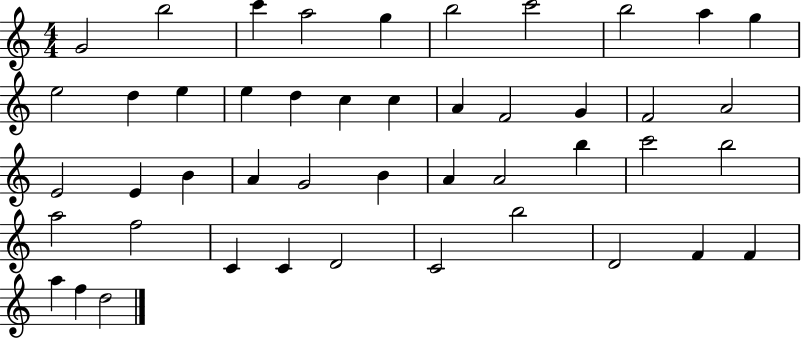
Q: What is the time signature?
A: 4/4